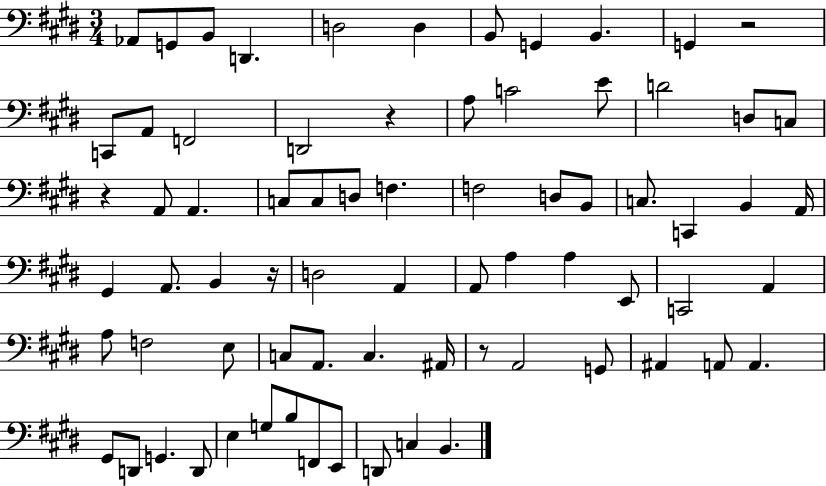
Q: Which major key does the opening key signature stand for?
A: E major